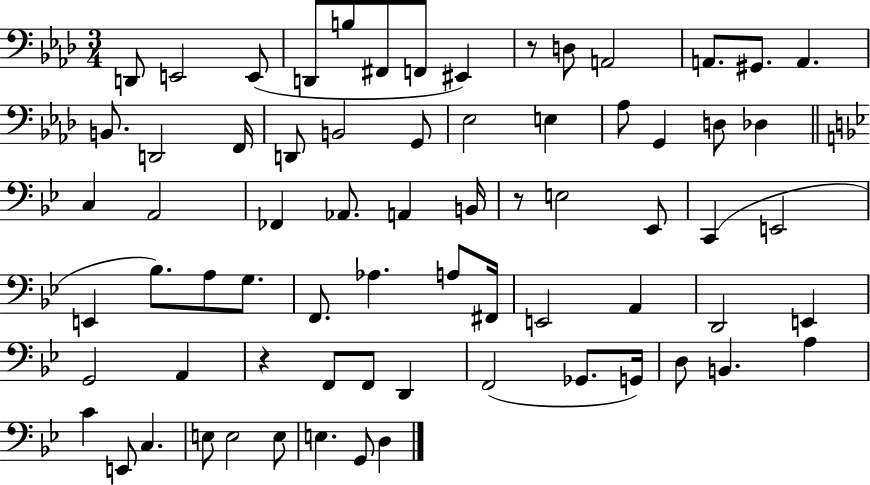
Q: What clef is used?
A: bass